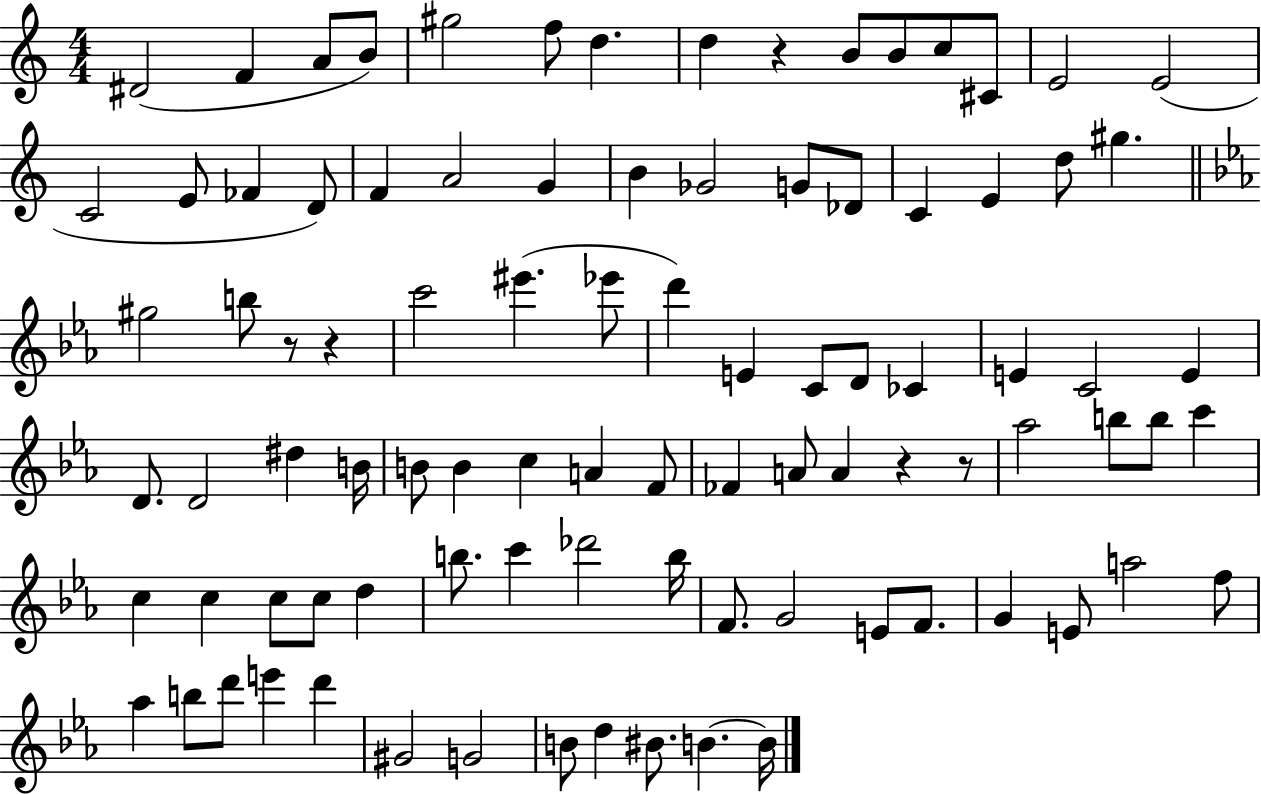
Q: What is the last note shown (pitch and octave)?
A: B4